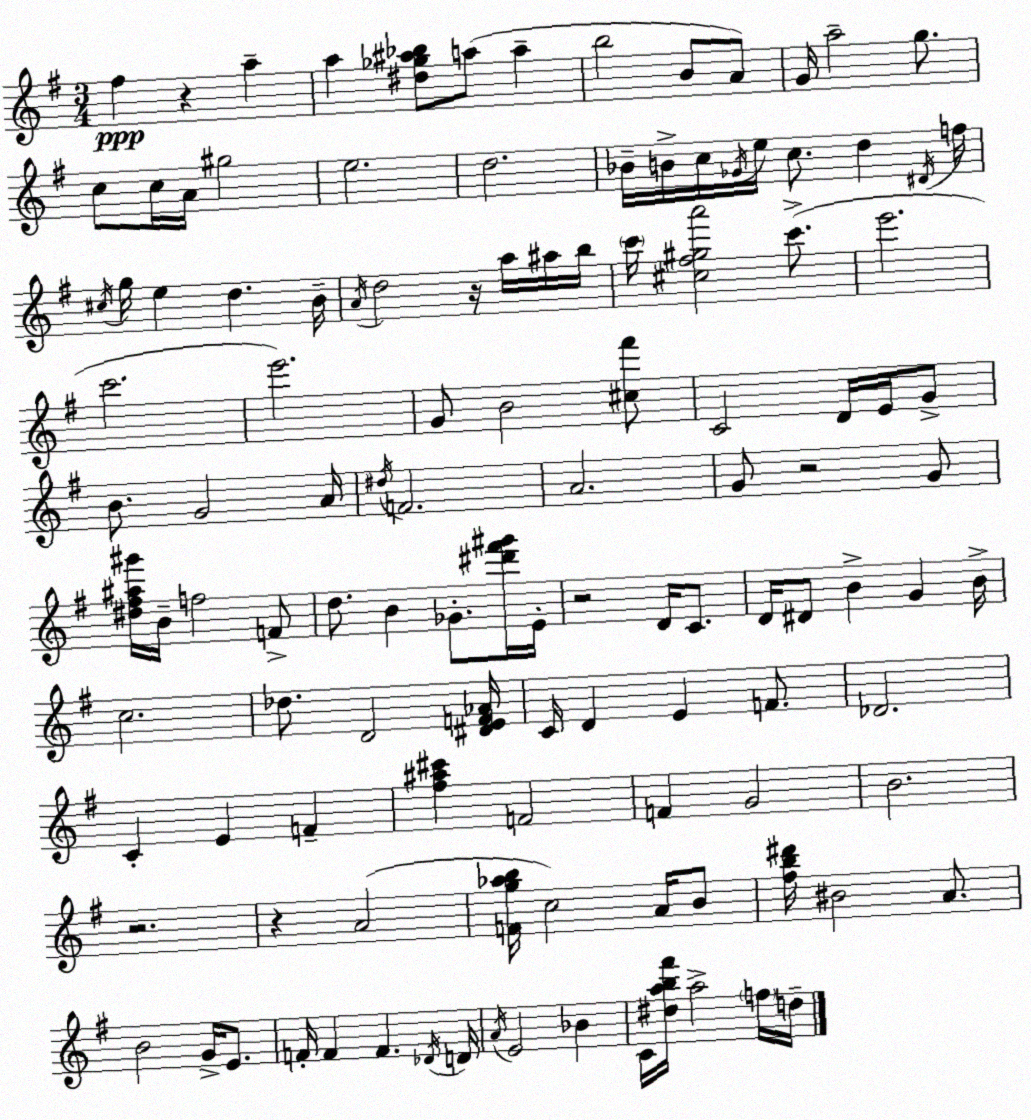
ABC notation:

X:1
T:
M:3/4
L:1/8
K:G
!ppp!f2 z2 !tenuto!a2 | a2 [^d_g^a_b] (=a !tenuto!=a2 | b4 B A) | G/2 !tenuto!a4 g3/2 |
c c/2 A/2 ^g4 | e6 | d6 | !tenuto!_B/2 !accent!=B/2 c/2 {/_G/2} e/2 c3/2 d2 {/^D/2} =f/2 |
{/^c/2} g/2 e2 d3 !tenuto!B/2 | {/A/2} d4 z/2 a/2 ^a/2 b/2 | c'/2 [^cf^ga']4 (!accent!=c'3/2 | e'6 |
c'6 | e'6) | G B4 [^cf'] | C4 D/2 E/2 !accent!G |
B3/2 G4 A/2 | {/^d/2} =F6 | A6 | G z4 G |
[^df^a^g']/2 !tenuto!B/2 =f4 !accent!=F | d3/2 B2 ._G3/2 [^d'f'^g']/2 .E/2 | z4 D/2 C3/2 | D/2 ^D !accent!B2 G2 !accent!B/2 |
c6 | _d3/2 =D4 [^DE=F_A]/2 | C/2 D2 E2 =F3/2 | _D6 |
.C2 E2 !tenuto!=F2 | [f^a^c']2 =F4 | =F2 G4 | B6 |
z6 | z2 (A4 | [=Fg_ab]/2 c4) =A/2 B | [fb^d']/2 ^B4 A3/2 |
B4 !accent!G/2 E3/2 | .=F/2 =F2 =F3 {/_D/2} =D/2 | {/A/2} E4 _B2 | C/2 [^dabf']/2 !accent!a4 =f/2 !tenuto!=d/2 |]